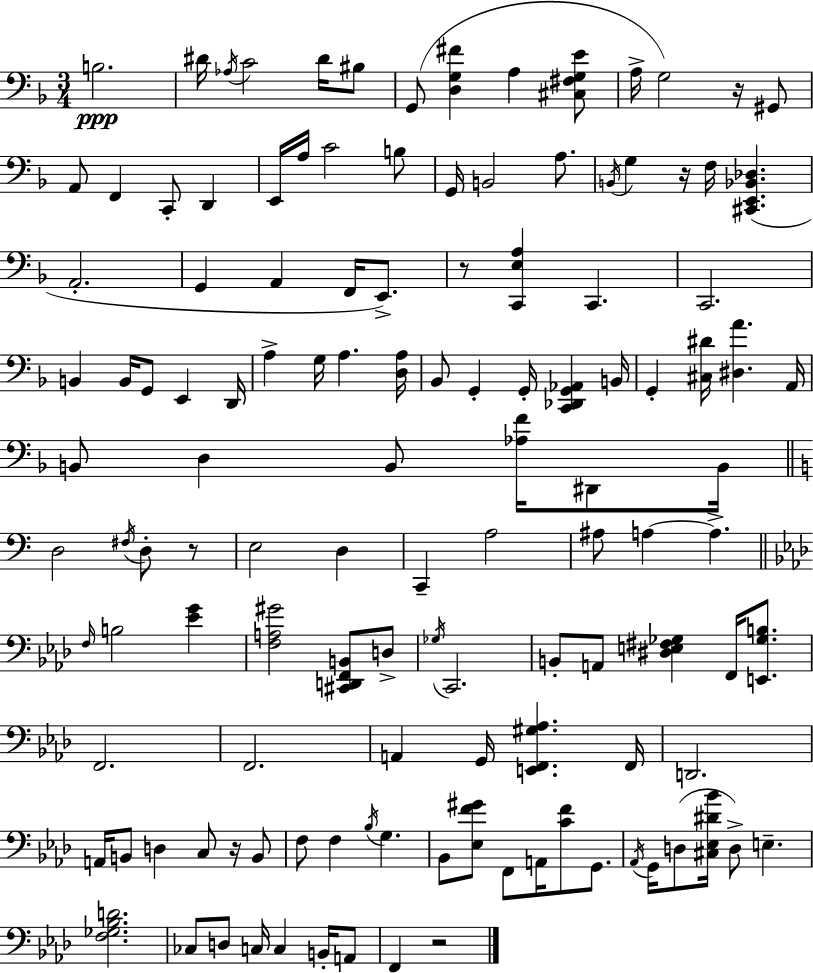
{
  \clef bass
  \numericTimeSignature
  \time 3/4
  \key d \minor
  b2.\ppp | dis'16 \acciaccatura { aes16 } c'2 dis'16 bis8 | g,8( <d g fis'>4 a4 <cis fis g e'>8 | a16-> g2) r16 gis,8 | \break a,8 f,4 c,8-. d,4 | e,16 a16 c'2 b8 | g,16 b,2 a8. | \acciaccatura { b,16 } g4 r16 f16 <cis, e, bes, des>4.( | \break a,2.-. | g,4 a,4 f,16 e,8.->) | r8 <c, e a>4 c,4. | c,2. | \break b,4 b,16 g,8 e,4 d,16 | a4-> g16 a4. <d a>16 | bes,8 g,4-. g,16-. <c, des, g, aes,>4 b,16 | g,4-. <cis dis'>16 <dis a'>4. a,16 | \break b,8 d4 b,8 <aes f'>16 dis,8 b,16 | \bar "||" \break \key a \minor d2 \acciaccatura { fis16 } d8-. r8 | e2 d4 | c,4-- a2 | ais8 a4~ a4.-> | \break \bar "||" \break \key f \minor \grace { f16 } b2 <ees' g'>4 | <f a gis'>2 <cis, d, f, b,>8 d8-> | \acciaccatura { ges16 } c,2. | b,8-. a,8 <dis e fis ges>4 f,16 <e, ges b>8. | \break f,2. | f,2. | a,4 g,16 <e, f, gis aes>4. f,16 | d,2. | \break a,16 b,8 d4 c8 r16 b,8 | f8 f4 \acciaccatura { bes16 } g4. | bes,8 <ees f' gis'>8 f,8 a,16 <c' f'>8 g,8. | \acciaccatura { aes,16 } g,16 d8( <cis ees dis' bes'>16 d8->) e4.-- | \break <f ges bes d'>2. | ces8 d8 c16 c4 b,16-. a,8 | f,4 r2 | \bar "|."
}